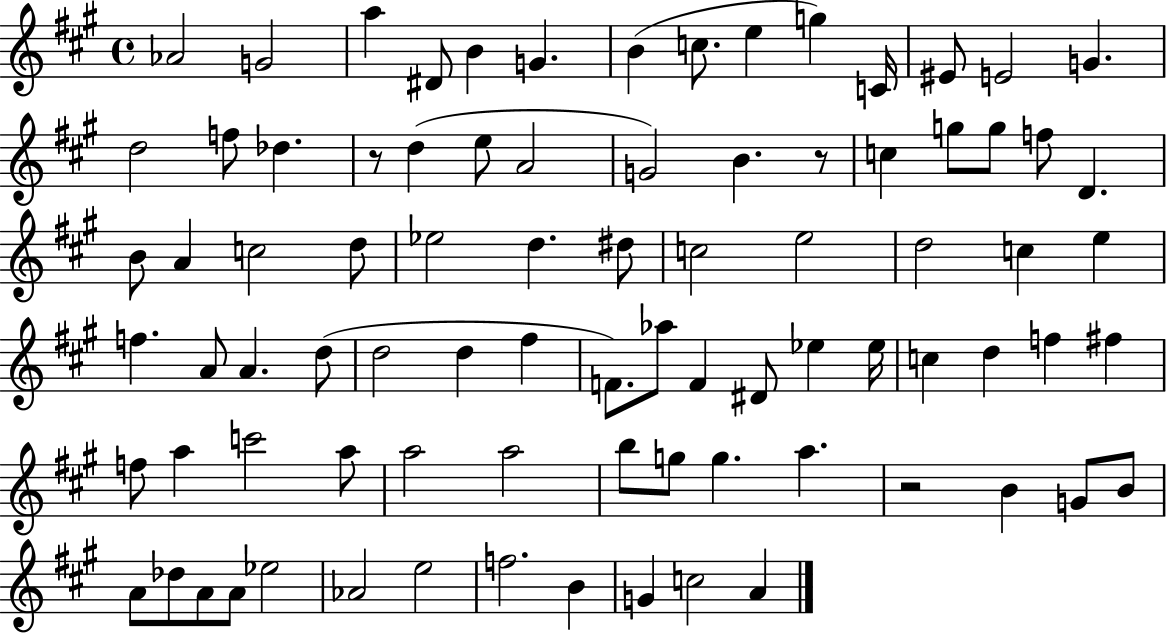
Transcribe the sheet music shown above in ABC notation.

X:1
T:
M:C
L:1/8
K:A
_A4 =G4 | a2 ^D B2 =G3 | (B2 =c3/2 e2 =g2) =C/2 | ^E =E4 =G3 |
d4 =f _d3 | z (d2 e A4 | =G4) B3 z | =c2 =g =g =f D3 |
B A2 =c4 d | _e4 d3 ^d | =c4 e4 | d4 =c2 e2 |
=f3 A A3 (d | d4 d2 f2 | =F3/2) _a =F2 ^D _e2 _e/2 | =c2 d2 =f2 ^f2 |
=f a2 =c'4 a | a4 a4 | b =g =g3 a3 | z4 B2 =G B |
A _d A A _e4 | _A4 e4 | =f6 B2 | =G2 =c4 A2 |]